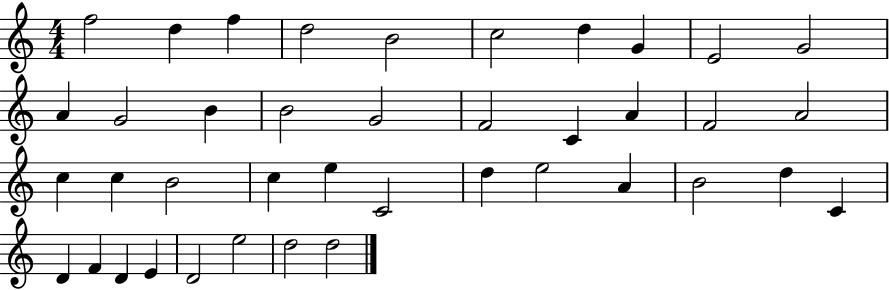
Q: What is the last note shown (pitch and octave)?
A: D5